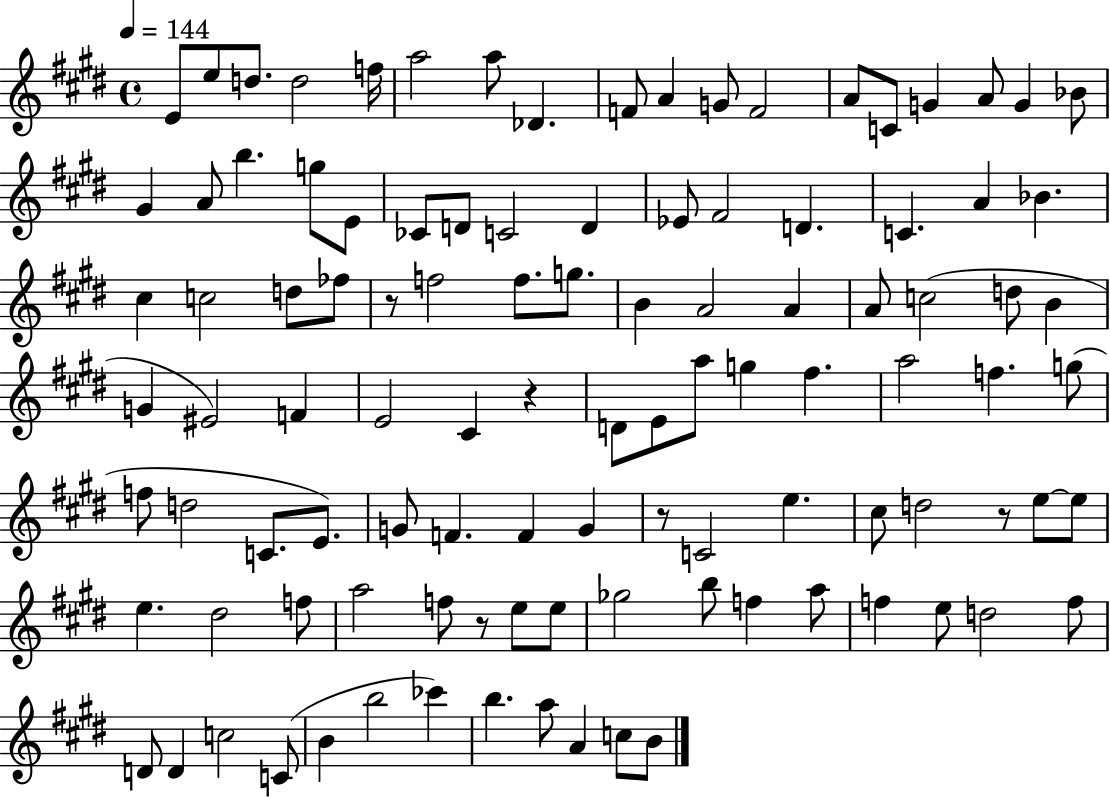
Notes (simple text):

E4/e E5/e D5/e. D5/h F5/s A5/h A5/e Db4/q. F4/e A4/q G4/e F4/h A4/e C4/e G4/q A4/e G4/q Bb4/e G#4/q A4/e B5/q. G5/e E4/e Cb4/e D4/e C4/h D4/q Eb4/e F#4/h D4/q. C4/q. A4/q Bb4/q. C#5/q C5/h D5/e Fb5/e R/e F5/h F5/e. G5/e. B4/q A4/h A4/q A4/e C5/h D5/e B4/q G4/q E#4/h F4/q E4/h C#4/q R/q D4/e E4/e A5/e G5/q F#5/q. A5/h F5/q. G5/e F5/e D5/h C4/e. E4/e. G4/e F4/q. F4/q G4/q R/e C4/h E5/q. C#5/e D5/h R/e E5/e E5/e E5/q. D#5/h F5/e A5/h F5/e R/e E5/e E5/e Gb5/h B5/e F5/q A5/e F5/q E5/e D5/h F5/e D4/e D4/q C5/h C4/e B4/q B5/h Cb6/q B5/q. A5/e A4/q C5/e B4/e